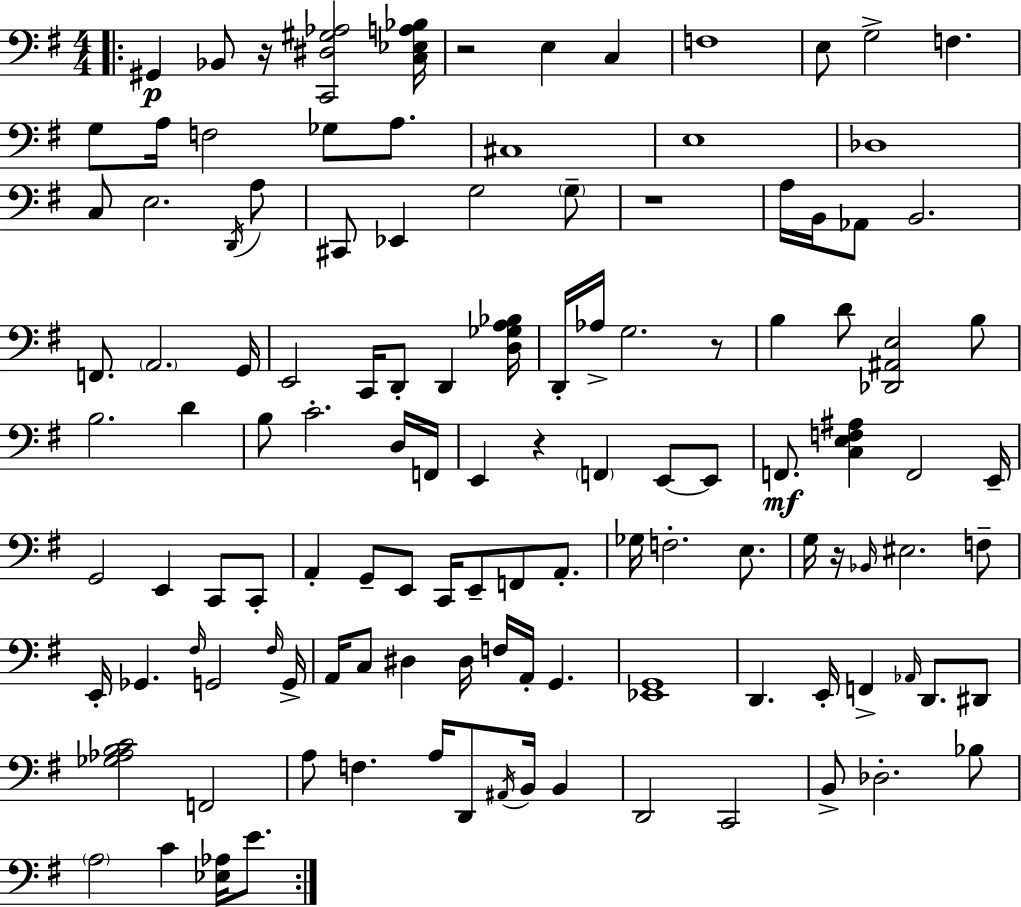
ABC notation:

X:1
T:
M:4/4
L:1/8
K:G clef=bass
|: !p!^G,,2 _B,, z/2 [C,,^D,^G,_A,]4 [C,_E,=A,_B,]/2 | z4 E,2 C,2 | =F,8 | E, !accent!G,4 =F,3 |
G, A,/2 =F,4 _G, A,3/2 | ^C,8 | E,8 | _D,8 |
C, E,6 {/D,,/2} A, | ^C,, _E,,2 G,4 !tenuto!G, | z8 | A,/2 B,,/2 _A,, B,,6 |
=F,,3/2 A,,6 G,,/2 | E,,4 C,,/2 .D,, D,,2 [D,_G,A,_B,]/2 | .D,,/2 !accent!_A,/2 G,6 z | B,2 D [_D,,^A,,E,]4 B, |
B,6 D2 | B, .C6 D,/2 =F,,/2 | E,,2 z2 =F,,2 E,,- E,, | !mf!=F,,3/2 [C,E,=F,^A,]2 =F,,4 !tenuto!E,,/2 |
G,,4 E,,2 C,, .C,, | .A,,2 !tenuto!G,, E,, C,,/2 !tenuto!E,, =F,, .A,,3/2 | _G,/2 .=F,6 E,3/2 | G,/2 z/2 {_B,,/2} ^E,6 !tenuto!=F, |
.E,,/2 _G,,3 {F,/2} =G,,4 {F,/2} !accent!=G,,/2 | A,,/2 C, ^D,2 ^D,/2 =F,/2 .A,,/2 G,,3 | [_E,,G,,]8 | D,,3 .E,,/2 !accent!=F,,2 {_A,,/2} D,,3/2 ^D,, |
[_G,_A,B,C]4 =F,,4 | A, =F,3 A,/2 D,, {/^A,,/2} B,,/2 B,,2 | D,,4 C,,4 | !accent!B,, ._D,6 _B, |
A,4 C2 [_E,_A,]/2 =E3/2 :|